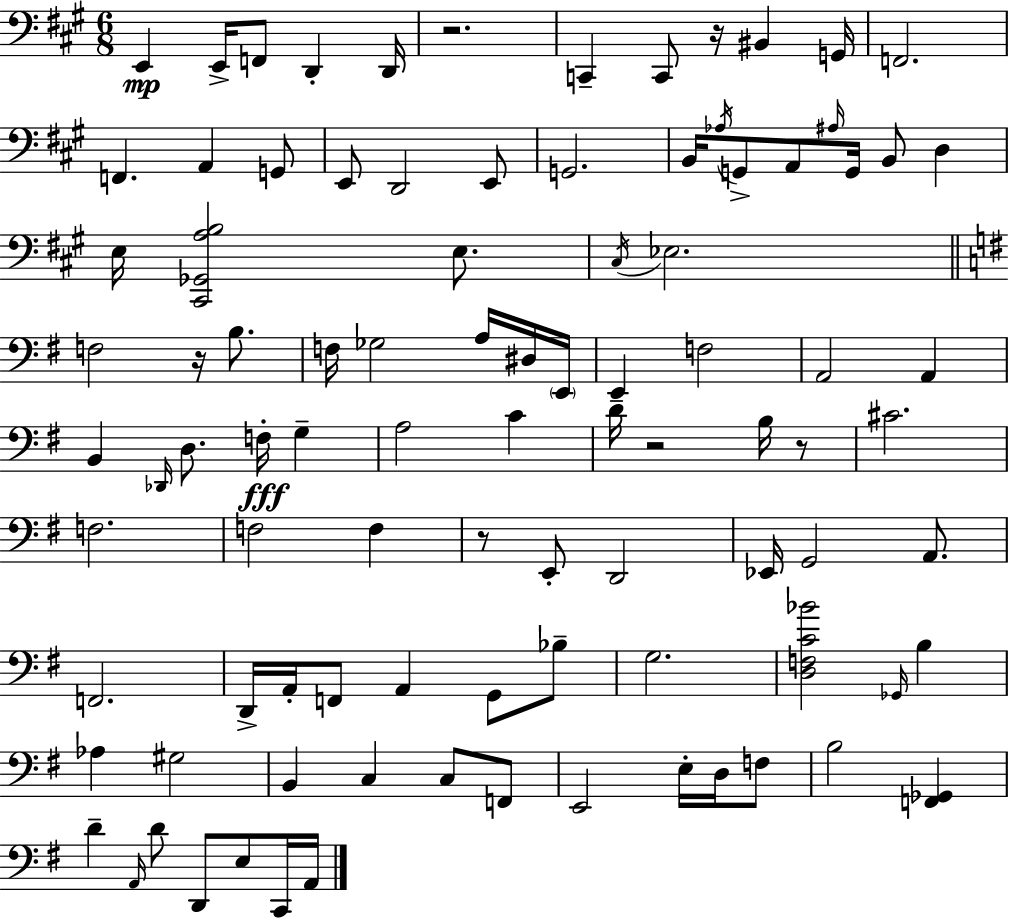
{
  \clef bass
  \numericTimeSignature
  \time 6/8
  \key a \major
  e,4\mp e,16-> f,8 d,4-. d,16 | r2. | c,4-- c,8 r16 bis,4 g,16 | f,2. | \break f,4. a,4 g,8 | e,8 d,2 e,8 | g,2. | b,16 \acciaccatura { aes16 } g,8-> a,8 \grace { ais16 } g,16 b,8 d4 | \break e16 <cis, ges, a b>2 e8. | \acciaccatura { cis16 } ees2. | \bar "||" \break \key g \major f2 r16 b8. | f16 ges2 a16 dis16 \parenthesize e,16 | e,4 f2 | a,2 a,4 | \break b,4 \grace { des,16 } d8. f16-.\fff g4-- | a2 c'4 | d'16-- r2 b16 r8 | cis'2. | \break f2. | f2 f4 | r8 e,8-. d,2 | ees,16 g,2 a,8. | \break f,2. | d,16-> a,16-. f,8 a,4 g,8 bes8-- | g2. | <d f c' bes'>2 \grace { ges,16 } b4 | \break aes4 gis2 | b,4 c4 c8 f,8 | e,2 e16-. d16 f8 | b2 <f, ges,>4 | \break d'4-- \grace { a,16 } d'8 d,8 e8 c,16 a,16 | \bar "|."
}